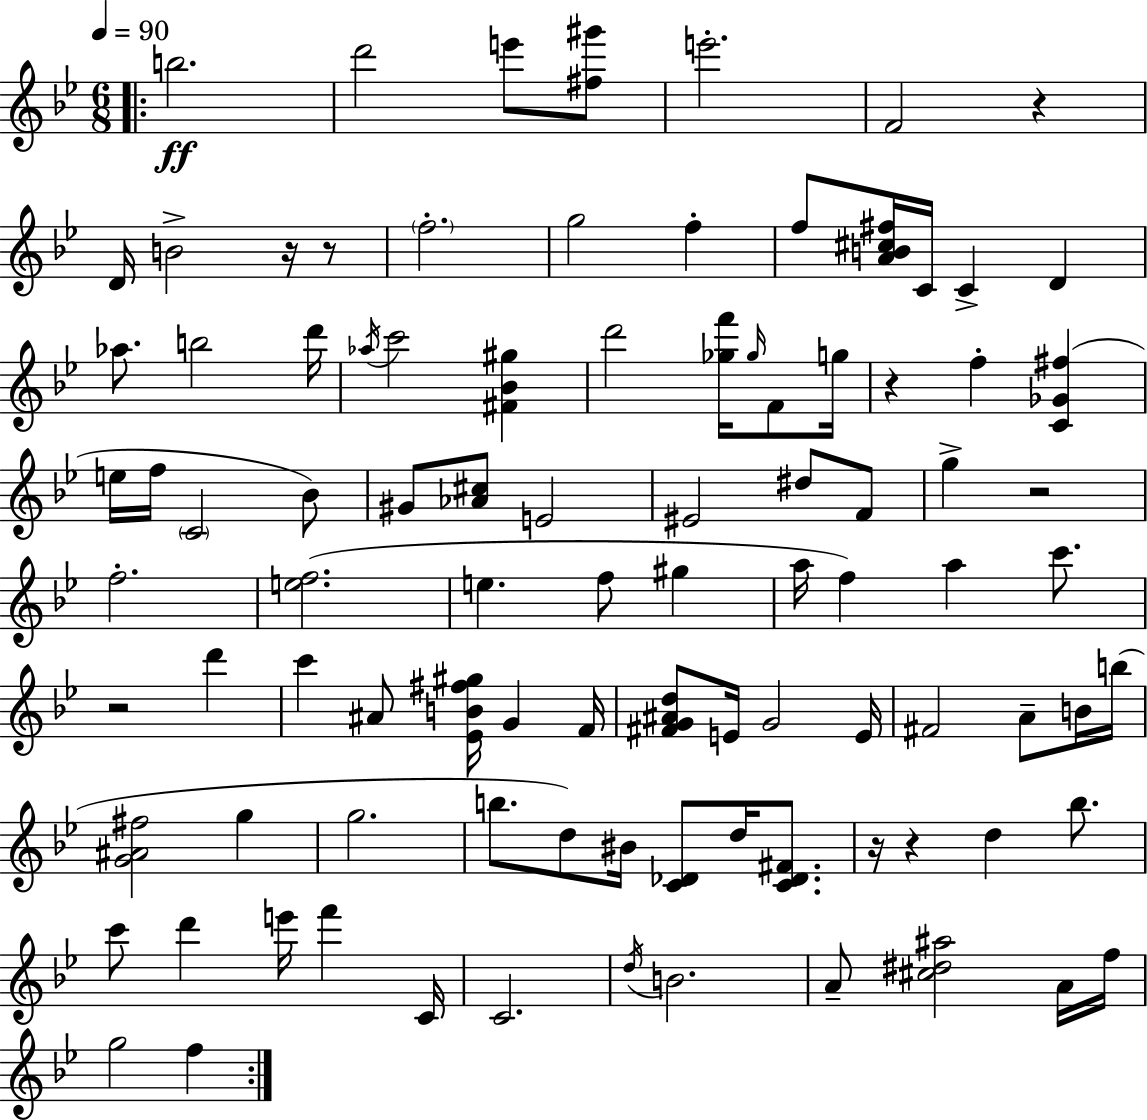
X:1
T:
M:6/8
L:1/8
Q:1/4=90
K:Gm
|: !ff!=b6 | d'4 =e' [^f^g'] | .=e'6 | F4 z2 |
D/2 !accent!=B4 z/2 z | .f6 | g4 .f2 | f [A=B^c^f]/2 =C/2 !accent!=C2 D2 |
_a3/2 =b4 d'/2 | {/_a/2} c'4 [^FB^g]2 | d'4 [_gf']/2 {_g/2} F =g/2 | z2 .f2 ([C_G^f]2 |
=e/2 f/2 C4 B) | ^G [_A^c] =E4 | ^E4 ^d F | !accent!g2 z4 |
.f6 | ([=ef]6 | =e3 f ^g2 | a/2 f2) a2 c'3/2 |
z4 d'2 | c'2 ^A [E=B^f^g]/2 =G2 =F/2 | [^FG^Ad] =E/2 G4 =E/2 | ^F4 !tenuto!A =B/2 (=b/2 |
[G^A^f]4 g2 | g6 | =b3/2 d) ^B/2 [C_D] =d/2 [C_D^F]3/2 | z/2 z2 d2 b3/2 |
c' d'2 =e'/2 f'2 C/2 | C6 | {/d/2} =B6 | !tenuto!A [^c^d^a]4 =A/2 f/2 |
g4 f2 :|